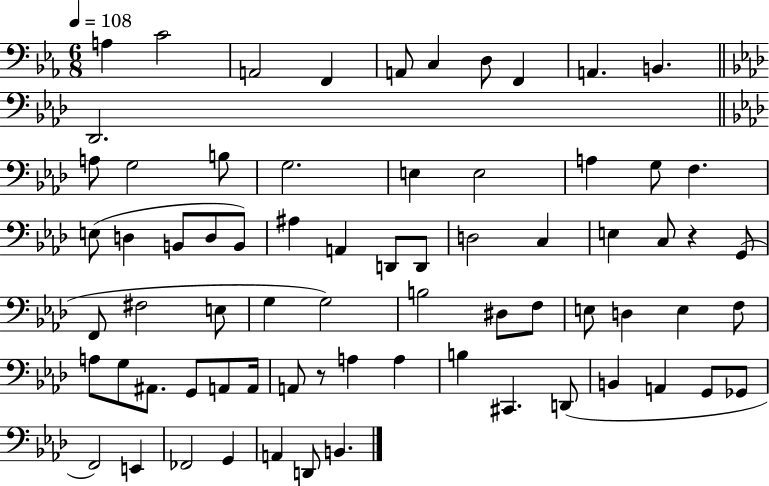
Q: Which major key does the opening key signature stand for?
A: Eb major